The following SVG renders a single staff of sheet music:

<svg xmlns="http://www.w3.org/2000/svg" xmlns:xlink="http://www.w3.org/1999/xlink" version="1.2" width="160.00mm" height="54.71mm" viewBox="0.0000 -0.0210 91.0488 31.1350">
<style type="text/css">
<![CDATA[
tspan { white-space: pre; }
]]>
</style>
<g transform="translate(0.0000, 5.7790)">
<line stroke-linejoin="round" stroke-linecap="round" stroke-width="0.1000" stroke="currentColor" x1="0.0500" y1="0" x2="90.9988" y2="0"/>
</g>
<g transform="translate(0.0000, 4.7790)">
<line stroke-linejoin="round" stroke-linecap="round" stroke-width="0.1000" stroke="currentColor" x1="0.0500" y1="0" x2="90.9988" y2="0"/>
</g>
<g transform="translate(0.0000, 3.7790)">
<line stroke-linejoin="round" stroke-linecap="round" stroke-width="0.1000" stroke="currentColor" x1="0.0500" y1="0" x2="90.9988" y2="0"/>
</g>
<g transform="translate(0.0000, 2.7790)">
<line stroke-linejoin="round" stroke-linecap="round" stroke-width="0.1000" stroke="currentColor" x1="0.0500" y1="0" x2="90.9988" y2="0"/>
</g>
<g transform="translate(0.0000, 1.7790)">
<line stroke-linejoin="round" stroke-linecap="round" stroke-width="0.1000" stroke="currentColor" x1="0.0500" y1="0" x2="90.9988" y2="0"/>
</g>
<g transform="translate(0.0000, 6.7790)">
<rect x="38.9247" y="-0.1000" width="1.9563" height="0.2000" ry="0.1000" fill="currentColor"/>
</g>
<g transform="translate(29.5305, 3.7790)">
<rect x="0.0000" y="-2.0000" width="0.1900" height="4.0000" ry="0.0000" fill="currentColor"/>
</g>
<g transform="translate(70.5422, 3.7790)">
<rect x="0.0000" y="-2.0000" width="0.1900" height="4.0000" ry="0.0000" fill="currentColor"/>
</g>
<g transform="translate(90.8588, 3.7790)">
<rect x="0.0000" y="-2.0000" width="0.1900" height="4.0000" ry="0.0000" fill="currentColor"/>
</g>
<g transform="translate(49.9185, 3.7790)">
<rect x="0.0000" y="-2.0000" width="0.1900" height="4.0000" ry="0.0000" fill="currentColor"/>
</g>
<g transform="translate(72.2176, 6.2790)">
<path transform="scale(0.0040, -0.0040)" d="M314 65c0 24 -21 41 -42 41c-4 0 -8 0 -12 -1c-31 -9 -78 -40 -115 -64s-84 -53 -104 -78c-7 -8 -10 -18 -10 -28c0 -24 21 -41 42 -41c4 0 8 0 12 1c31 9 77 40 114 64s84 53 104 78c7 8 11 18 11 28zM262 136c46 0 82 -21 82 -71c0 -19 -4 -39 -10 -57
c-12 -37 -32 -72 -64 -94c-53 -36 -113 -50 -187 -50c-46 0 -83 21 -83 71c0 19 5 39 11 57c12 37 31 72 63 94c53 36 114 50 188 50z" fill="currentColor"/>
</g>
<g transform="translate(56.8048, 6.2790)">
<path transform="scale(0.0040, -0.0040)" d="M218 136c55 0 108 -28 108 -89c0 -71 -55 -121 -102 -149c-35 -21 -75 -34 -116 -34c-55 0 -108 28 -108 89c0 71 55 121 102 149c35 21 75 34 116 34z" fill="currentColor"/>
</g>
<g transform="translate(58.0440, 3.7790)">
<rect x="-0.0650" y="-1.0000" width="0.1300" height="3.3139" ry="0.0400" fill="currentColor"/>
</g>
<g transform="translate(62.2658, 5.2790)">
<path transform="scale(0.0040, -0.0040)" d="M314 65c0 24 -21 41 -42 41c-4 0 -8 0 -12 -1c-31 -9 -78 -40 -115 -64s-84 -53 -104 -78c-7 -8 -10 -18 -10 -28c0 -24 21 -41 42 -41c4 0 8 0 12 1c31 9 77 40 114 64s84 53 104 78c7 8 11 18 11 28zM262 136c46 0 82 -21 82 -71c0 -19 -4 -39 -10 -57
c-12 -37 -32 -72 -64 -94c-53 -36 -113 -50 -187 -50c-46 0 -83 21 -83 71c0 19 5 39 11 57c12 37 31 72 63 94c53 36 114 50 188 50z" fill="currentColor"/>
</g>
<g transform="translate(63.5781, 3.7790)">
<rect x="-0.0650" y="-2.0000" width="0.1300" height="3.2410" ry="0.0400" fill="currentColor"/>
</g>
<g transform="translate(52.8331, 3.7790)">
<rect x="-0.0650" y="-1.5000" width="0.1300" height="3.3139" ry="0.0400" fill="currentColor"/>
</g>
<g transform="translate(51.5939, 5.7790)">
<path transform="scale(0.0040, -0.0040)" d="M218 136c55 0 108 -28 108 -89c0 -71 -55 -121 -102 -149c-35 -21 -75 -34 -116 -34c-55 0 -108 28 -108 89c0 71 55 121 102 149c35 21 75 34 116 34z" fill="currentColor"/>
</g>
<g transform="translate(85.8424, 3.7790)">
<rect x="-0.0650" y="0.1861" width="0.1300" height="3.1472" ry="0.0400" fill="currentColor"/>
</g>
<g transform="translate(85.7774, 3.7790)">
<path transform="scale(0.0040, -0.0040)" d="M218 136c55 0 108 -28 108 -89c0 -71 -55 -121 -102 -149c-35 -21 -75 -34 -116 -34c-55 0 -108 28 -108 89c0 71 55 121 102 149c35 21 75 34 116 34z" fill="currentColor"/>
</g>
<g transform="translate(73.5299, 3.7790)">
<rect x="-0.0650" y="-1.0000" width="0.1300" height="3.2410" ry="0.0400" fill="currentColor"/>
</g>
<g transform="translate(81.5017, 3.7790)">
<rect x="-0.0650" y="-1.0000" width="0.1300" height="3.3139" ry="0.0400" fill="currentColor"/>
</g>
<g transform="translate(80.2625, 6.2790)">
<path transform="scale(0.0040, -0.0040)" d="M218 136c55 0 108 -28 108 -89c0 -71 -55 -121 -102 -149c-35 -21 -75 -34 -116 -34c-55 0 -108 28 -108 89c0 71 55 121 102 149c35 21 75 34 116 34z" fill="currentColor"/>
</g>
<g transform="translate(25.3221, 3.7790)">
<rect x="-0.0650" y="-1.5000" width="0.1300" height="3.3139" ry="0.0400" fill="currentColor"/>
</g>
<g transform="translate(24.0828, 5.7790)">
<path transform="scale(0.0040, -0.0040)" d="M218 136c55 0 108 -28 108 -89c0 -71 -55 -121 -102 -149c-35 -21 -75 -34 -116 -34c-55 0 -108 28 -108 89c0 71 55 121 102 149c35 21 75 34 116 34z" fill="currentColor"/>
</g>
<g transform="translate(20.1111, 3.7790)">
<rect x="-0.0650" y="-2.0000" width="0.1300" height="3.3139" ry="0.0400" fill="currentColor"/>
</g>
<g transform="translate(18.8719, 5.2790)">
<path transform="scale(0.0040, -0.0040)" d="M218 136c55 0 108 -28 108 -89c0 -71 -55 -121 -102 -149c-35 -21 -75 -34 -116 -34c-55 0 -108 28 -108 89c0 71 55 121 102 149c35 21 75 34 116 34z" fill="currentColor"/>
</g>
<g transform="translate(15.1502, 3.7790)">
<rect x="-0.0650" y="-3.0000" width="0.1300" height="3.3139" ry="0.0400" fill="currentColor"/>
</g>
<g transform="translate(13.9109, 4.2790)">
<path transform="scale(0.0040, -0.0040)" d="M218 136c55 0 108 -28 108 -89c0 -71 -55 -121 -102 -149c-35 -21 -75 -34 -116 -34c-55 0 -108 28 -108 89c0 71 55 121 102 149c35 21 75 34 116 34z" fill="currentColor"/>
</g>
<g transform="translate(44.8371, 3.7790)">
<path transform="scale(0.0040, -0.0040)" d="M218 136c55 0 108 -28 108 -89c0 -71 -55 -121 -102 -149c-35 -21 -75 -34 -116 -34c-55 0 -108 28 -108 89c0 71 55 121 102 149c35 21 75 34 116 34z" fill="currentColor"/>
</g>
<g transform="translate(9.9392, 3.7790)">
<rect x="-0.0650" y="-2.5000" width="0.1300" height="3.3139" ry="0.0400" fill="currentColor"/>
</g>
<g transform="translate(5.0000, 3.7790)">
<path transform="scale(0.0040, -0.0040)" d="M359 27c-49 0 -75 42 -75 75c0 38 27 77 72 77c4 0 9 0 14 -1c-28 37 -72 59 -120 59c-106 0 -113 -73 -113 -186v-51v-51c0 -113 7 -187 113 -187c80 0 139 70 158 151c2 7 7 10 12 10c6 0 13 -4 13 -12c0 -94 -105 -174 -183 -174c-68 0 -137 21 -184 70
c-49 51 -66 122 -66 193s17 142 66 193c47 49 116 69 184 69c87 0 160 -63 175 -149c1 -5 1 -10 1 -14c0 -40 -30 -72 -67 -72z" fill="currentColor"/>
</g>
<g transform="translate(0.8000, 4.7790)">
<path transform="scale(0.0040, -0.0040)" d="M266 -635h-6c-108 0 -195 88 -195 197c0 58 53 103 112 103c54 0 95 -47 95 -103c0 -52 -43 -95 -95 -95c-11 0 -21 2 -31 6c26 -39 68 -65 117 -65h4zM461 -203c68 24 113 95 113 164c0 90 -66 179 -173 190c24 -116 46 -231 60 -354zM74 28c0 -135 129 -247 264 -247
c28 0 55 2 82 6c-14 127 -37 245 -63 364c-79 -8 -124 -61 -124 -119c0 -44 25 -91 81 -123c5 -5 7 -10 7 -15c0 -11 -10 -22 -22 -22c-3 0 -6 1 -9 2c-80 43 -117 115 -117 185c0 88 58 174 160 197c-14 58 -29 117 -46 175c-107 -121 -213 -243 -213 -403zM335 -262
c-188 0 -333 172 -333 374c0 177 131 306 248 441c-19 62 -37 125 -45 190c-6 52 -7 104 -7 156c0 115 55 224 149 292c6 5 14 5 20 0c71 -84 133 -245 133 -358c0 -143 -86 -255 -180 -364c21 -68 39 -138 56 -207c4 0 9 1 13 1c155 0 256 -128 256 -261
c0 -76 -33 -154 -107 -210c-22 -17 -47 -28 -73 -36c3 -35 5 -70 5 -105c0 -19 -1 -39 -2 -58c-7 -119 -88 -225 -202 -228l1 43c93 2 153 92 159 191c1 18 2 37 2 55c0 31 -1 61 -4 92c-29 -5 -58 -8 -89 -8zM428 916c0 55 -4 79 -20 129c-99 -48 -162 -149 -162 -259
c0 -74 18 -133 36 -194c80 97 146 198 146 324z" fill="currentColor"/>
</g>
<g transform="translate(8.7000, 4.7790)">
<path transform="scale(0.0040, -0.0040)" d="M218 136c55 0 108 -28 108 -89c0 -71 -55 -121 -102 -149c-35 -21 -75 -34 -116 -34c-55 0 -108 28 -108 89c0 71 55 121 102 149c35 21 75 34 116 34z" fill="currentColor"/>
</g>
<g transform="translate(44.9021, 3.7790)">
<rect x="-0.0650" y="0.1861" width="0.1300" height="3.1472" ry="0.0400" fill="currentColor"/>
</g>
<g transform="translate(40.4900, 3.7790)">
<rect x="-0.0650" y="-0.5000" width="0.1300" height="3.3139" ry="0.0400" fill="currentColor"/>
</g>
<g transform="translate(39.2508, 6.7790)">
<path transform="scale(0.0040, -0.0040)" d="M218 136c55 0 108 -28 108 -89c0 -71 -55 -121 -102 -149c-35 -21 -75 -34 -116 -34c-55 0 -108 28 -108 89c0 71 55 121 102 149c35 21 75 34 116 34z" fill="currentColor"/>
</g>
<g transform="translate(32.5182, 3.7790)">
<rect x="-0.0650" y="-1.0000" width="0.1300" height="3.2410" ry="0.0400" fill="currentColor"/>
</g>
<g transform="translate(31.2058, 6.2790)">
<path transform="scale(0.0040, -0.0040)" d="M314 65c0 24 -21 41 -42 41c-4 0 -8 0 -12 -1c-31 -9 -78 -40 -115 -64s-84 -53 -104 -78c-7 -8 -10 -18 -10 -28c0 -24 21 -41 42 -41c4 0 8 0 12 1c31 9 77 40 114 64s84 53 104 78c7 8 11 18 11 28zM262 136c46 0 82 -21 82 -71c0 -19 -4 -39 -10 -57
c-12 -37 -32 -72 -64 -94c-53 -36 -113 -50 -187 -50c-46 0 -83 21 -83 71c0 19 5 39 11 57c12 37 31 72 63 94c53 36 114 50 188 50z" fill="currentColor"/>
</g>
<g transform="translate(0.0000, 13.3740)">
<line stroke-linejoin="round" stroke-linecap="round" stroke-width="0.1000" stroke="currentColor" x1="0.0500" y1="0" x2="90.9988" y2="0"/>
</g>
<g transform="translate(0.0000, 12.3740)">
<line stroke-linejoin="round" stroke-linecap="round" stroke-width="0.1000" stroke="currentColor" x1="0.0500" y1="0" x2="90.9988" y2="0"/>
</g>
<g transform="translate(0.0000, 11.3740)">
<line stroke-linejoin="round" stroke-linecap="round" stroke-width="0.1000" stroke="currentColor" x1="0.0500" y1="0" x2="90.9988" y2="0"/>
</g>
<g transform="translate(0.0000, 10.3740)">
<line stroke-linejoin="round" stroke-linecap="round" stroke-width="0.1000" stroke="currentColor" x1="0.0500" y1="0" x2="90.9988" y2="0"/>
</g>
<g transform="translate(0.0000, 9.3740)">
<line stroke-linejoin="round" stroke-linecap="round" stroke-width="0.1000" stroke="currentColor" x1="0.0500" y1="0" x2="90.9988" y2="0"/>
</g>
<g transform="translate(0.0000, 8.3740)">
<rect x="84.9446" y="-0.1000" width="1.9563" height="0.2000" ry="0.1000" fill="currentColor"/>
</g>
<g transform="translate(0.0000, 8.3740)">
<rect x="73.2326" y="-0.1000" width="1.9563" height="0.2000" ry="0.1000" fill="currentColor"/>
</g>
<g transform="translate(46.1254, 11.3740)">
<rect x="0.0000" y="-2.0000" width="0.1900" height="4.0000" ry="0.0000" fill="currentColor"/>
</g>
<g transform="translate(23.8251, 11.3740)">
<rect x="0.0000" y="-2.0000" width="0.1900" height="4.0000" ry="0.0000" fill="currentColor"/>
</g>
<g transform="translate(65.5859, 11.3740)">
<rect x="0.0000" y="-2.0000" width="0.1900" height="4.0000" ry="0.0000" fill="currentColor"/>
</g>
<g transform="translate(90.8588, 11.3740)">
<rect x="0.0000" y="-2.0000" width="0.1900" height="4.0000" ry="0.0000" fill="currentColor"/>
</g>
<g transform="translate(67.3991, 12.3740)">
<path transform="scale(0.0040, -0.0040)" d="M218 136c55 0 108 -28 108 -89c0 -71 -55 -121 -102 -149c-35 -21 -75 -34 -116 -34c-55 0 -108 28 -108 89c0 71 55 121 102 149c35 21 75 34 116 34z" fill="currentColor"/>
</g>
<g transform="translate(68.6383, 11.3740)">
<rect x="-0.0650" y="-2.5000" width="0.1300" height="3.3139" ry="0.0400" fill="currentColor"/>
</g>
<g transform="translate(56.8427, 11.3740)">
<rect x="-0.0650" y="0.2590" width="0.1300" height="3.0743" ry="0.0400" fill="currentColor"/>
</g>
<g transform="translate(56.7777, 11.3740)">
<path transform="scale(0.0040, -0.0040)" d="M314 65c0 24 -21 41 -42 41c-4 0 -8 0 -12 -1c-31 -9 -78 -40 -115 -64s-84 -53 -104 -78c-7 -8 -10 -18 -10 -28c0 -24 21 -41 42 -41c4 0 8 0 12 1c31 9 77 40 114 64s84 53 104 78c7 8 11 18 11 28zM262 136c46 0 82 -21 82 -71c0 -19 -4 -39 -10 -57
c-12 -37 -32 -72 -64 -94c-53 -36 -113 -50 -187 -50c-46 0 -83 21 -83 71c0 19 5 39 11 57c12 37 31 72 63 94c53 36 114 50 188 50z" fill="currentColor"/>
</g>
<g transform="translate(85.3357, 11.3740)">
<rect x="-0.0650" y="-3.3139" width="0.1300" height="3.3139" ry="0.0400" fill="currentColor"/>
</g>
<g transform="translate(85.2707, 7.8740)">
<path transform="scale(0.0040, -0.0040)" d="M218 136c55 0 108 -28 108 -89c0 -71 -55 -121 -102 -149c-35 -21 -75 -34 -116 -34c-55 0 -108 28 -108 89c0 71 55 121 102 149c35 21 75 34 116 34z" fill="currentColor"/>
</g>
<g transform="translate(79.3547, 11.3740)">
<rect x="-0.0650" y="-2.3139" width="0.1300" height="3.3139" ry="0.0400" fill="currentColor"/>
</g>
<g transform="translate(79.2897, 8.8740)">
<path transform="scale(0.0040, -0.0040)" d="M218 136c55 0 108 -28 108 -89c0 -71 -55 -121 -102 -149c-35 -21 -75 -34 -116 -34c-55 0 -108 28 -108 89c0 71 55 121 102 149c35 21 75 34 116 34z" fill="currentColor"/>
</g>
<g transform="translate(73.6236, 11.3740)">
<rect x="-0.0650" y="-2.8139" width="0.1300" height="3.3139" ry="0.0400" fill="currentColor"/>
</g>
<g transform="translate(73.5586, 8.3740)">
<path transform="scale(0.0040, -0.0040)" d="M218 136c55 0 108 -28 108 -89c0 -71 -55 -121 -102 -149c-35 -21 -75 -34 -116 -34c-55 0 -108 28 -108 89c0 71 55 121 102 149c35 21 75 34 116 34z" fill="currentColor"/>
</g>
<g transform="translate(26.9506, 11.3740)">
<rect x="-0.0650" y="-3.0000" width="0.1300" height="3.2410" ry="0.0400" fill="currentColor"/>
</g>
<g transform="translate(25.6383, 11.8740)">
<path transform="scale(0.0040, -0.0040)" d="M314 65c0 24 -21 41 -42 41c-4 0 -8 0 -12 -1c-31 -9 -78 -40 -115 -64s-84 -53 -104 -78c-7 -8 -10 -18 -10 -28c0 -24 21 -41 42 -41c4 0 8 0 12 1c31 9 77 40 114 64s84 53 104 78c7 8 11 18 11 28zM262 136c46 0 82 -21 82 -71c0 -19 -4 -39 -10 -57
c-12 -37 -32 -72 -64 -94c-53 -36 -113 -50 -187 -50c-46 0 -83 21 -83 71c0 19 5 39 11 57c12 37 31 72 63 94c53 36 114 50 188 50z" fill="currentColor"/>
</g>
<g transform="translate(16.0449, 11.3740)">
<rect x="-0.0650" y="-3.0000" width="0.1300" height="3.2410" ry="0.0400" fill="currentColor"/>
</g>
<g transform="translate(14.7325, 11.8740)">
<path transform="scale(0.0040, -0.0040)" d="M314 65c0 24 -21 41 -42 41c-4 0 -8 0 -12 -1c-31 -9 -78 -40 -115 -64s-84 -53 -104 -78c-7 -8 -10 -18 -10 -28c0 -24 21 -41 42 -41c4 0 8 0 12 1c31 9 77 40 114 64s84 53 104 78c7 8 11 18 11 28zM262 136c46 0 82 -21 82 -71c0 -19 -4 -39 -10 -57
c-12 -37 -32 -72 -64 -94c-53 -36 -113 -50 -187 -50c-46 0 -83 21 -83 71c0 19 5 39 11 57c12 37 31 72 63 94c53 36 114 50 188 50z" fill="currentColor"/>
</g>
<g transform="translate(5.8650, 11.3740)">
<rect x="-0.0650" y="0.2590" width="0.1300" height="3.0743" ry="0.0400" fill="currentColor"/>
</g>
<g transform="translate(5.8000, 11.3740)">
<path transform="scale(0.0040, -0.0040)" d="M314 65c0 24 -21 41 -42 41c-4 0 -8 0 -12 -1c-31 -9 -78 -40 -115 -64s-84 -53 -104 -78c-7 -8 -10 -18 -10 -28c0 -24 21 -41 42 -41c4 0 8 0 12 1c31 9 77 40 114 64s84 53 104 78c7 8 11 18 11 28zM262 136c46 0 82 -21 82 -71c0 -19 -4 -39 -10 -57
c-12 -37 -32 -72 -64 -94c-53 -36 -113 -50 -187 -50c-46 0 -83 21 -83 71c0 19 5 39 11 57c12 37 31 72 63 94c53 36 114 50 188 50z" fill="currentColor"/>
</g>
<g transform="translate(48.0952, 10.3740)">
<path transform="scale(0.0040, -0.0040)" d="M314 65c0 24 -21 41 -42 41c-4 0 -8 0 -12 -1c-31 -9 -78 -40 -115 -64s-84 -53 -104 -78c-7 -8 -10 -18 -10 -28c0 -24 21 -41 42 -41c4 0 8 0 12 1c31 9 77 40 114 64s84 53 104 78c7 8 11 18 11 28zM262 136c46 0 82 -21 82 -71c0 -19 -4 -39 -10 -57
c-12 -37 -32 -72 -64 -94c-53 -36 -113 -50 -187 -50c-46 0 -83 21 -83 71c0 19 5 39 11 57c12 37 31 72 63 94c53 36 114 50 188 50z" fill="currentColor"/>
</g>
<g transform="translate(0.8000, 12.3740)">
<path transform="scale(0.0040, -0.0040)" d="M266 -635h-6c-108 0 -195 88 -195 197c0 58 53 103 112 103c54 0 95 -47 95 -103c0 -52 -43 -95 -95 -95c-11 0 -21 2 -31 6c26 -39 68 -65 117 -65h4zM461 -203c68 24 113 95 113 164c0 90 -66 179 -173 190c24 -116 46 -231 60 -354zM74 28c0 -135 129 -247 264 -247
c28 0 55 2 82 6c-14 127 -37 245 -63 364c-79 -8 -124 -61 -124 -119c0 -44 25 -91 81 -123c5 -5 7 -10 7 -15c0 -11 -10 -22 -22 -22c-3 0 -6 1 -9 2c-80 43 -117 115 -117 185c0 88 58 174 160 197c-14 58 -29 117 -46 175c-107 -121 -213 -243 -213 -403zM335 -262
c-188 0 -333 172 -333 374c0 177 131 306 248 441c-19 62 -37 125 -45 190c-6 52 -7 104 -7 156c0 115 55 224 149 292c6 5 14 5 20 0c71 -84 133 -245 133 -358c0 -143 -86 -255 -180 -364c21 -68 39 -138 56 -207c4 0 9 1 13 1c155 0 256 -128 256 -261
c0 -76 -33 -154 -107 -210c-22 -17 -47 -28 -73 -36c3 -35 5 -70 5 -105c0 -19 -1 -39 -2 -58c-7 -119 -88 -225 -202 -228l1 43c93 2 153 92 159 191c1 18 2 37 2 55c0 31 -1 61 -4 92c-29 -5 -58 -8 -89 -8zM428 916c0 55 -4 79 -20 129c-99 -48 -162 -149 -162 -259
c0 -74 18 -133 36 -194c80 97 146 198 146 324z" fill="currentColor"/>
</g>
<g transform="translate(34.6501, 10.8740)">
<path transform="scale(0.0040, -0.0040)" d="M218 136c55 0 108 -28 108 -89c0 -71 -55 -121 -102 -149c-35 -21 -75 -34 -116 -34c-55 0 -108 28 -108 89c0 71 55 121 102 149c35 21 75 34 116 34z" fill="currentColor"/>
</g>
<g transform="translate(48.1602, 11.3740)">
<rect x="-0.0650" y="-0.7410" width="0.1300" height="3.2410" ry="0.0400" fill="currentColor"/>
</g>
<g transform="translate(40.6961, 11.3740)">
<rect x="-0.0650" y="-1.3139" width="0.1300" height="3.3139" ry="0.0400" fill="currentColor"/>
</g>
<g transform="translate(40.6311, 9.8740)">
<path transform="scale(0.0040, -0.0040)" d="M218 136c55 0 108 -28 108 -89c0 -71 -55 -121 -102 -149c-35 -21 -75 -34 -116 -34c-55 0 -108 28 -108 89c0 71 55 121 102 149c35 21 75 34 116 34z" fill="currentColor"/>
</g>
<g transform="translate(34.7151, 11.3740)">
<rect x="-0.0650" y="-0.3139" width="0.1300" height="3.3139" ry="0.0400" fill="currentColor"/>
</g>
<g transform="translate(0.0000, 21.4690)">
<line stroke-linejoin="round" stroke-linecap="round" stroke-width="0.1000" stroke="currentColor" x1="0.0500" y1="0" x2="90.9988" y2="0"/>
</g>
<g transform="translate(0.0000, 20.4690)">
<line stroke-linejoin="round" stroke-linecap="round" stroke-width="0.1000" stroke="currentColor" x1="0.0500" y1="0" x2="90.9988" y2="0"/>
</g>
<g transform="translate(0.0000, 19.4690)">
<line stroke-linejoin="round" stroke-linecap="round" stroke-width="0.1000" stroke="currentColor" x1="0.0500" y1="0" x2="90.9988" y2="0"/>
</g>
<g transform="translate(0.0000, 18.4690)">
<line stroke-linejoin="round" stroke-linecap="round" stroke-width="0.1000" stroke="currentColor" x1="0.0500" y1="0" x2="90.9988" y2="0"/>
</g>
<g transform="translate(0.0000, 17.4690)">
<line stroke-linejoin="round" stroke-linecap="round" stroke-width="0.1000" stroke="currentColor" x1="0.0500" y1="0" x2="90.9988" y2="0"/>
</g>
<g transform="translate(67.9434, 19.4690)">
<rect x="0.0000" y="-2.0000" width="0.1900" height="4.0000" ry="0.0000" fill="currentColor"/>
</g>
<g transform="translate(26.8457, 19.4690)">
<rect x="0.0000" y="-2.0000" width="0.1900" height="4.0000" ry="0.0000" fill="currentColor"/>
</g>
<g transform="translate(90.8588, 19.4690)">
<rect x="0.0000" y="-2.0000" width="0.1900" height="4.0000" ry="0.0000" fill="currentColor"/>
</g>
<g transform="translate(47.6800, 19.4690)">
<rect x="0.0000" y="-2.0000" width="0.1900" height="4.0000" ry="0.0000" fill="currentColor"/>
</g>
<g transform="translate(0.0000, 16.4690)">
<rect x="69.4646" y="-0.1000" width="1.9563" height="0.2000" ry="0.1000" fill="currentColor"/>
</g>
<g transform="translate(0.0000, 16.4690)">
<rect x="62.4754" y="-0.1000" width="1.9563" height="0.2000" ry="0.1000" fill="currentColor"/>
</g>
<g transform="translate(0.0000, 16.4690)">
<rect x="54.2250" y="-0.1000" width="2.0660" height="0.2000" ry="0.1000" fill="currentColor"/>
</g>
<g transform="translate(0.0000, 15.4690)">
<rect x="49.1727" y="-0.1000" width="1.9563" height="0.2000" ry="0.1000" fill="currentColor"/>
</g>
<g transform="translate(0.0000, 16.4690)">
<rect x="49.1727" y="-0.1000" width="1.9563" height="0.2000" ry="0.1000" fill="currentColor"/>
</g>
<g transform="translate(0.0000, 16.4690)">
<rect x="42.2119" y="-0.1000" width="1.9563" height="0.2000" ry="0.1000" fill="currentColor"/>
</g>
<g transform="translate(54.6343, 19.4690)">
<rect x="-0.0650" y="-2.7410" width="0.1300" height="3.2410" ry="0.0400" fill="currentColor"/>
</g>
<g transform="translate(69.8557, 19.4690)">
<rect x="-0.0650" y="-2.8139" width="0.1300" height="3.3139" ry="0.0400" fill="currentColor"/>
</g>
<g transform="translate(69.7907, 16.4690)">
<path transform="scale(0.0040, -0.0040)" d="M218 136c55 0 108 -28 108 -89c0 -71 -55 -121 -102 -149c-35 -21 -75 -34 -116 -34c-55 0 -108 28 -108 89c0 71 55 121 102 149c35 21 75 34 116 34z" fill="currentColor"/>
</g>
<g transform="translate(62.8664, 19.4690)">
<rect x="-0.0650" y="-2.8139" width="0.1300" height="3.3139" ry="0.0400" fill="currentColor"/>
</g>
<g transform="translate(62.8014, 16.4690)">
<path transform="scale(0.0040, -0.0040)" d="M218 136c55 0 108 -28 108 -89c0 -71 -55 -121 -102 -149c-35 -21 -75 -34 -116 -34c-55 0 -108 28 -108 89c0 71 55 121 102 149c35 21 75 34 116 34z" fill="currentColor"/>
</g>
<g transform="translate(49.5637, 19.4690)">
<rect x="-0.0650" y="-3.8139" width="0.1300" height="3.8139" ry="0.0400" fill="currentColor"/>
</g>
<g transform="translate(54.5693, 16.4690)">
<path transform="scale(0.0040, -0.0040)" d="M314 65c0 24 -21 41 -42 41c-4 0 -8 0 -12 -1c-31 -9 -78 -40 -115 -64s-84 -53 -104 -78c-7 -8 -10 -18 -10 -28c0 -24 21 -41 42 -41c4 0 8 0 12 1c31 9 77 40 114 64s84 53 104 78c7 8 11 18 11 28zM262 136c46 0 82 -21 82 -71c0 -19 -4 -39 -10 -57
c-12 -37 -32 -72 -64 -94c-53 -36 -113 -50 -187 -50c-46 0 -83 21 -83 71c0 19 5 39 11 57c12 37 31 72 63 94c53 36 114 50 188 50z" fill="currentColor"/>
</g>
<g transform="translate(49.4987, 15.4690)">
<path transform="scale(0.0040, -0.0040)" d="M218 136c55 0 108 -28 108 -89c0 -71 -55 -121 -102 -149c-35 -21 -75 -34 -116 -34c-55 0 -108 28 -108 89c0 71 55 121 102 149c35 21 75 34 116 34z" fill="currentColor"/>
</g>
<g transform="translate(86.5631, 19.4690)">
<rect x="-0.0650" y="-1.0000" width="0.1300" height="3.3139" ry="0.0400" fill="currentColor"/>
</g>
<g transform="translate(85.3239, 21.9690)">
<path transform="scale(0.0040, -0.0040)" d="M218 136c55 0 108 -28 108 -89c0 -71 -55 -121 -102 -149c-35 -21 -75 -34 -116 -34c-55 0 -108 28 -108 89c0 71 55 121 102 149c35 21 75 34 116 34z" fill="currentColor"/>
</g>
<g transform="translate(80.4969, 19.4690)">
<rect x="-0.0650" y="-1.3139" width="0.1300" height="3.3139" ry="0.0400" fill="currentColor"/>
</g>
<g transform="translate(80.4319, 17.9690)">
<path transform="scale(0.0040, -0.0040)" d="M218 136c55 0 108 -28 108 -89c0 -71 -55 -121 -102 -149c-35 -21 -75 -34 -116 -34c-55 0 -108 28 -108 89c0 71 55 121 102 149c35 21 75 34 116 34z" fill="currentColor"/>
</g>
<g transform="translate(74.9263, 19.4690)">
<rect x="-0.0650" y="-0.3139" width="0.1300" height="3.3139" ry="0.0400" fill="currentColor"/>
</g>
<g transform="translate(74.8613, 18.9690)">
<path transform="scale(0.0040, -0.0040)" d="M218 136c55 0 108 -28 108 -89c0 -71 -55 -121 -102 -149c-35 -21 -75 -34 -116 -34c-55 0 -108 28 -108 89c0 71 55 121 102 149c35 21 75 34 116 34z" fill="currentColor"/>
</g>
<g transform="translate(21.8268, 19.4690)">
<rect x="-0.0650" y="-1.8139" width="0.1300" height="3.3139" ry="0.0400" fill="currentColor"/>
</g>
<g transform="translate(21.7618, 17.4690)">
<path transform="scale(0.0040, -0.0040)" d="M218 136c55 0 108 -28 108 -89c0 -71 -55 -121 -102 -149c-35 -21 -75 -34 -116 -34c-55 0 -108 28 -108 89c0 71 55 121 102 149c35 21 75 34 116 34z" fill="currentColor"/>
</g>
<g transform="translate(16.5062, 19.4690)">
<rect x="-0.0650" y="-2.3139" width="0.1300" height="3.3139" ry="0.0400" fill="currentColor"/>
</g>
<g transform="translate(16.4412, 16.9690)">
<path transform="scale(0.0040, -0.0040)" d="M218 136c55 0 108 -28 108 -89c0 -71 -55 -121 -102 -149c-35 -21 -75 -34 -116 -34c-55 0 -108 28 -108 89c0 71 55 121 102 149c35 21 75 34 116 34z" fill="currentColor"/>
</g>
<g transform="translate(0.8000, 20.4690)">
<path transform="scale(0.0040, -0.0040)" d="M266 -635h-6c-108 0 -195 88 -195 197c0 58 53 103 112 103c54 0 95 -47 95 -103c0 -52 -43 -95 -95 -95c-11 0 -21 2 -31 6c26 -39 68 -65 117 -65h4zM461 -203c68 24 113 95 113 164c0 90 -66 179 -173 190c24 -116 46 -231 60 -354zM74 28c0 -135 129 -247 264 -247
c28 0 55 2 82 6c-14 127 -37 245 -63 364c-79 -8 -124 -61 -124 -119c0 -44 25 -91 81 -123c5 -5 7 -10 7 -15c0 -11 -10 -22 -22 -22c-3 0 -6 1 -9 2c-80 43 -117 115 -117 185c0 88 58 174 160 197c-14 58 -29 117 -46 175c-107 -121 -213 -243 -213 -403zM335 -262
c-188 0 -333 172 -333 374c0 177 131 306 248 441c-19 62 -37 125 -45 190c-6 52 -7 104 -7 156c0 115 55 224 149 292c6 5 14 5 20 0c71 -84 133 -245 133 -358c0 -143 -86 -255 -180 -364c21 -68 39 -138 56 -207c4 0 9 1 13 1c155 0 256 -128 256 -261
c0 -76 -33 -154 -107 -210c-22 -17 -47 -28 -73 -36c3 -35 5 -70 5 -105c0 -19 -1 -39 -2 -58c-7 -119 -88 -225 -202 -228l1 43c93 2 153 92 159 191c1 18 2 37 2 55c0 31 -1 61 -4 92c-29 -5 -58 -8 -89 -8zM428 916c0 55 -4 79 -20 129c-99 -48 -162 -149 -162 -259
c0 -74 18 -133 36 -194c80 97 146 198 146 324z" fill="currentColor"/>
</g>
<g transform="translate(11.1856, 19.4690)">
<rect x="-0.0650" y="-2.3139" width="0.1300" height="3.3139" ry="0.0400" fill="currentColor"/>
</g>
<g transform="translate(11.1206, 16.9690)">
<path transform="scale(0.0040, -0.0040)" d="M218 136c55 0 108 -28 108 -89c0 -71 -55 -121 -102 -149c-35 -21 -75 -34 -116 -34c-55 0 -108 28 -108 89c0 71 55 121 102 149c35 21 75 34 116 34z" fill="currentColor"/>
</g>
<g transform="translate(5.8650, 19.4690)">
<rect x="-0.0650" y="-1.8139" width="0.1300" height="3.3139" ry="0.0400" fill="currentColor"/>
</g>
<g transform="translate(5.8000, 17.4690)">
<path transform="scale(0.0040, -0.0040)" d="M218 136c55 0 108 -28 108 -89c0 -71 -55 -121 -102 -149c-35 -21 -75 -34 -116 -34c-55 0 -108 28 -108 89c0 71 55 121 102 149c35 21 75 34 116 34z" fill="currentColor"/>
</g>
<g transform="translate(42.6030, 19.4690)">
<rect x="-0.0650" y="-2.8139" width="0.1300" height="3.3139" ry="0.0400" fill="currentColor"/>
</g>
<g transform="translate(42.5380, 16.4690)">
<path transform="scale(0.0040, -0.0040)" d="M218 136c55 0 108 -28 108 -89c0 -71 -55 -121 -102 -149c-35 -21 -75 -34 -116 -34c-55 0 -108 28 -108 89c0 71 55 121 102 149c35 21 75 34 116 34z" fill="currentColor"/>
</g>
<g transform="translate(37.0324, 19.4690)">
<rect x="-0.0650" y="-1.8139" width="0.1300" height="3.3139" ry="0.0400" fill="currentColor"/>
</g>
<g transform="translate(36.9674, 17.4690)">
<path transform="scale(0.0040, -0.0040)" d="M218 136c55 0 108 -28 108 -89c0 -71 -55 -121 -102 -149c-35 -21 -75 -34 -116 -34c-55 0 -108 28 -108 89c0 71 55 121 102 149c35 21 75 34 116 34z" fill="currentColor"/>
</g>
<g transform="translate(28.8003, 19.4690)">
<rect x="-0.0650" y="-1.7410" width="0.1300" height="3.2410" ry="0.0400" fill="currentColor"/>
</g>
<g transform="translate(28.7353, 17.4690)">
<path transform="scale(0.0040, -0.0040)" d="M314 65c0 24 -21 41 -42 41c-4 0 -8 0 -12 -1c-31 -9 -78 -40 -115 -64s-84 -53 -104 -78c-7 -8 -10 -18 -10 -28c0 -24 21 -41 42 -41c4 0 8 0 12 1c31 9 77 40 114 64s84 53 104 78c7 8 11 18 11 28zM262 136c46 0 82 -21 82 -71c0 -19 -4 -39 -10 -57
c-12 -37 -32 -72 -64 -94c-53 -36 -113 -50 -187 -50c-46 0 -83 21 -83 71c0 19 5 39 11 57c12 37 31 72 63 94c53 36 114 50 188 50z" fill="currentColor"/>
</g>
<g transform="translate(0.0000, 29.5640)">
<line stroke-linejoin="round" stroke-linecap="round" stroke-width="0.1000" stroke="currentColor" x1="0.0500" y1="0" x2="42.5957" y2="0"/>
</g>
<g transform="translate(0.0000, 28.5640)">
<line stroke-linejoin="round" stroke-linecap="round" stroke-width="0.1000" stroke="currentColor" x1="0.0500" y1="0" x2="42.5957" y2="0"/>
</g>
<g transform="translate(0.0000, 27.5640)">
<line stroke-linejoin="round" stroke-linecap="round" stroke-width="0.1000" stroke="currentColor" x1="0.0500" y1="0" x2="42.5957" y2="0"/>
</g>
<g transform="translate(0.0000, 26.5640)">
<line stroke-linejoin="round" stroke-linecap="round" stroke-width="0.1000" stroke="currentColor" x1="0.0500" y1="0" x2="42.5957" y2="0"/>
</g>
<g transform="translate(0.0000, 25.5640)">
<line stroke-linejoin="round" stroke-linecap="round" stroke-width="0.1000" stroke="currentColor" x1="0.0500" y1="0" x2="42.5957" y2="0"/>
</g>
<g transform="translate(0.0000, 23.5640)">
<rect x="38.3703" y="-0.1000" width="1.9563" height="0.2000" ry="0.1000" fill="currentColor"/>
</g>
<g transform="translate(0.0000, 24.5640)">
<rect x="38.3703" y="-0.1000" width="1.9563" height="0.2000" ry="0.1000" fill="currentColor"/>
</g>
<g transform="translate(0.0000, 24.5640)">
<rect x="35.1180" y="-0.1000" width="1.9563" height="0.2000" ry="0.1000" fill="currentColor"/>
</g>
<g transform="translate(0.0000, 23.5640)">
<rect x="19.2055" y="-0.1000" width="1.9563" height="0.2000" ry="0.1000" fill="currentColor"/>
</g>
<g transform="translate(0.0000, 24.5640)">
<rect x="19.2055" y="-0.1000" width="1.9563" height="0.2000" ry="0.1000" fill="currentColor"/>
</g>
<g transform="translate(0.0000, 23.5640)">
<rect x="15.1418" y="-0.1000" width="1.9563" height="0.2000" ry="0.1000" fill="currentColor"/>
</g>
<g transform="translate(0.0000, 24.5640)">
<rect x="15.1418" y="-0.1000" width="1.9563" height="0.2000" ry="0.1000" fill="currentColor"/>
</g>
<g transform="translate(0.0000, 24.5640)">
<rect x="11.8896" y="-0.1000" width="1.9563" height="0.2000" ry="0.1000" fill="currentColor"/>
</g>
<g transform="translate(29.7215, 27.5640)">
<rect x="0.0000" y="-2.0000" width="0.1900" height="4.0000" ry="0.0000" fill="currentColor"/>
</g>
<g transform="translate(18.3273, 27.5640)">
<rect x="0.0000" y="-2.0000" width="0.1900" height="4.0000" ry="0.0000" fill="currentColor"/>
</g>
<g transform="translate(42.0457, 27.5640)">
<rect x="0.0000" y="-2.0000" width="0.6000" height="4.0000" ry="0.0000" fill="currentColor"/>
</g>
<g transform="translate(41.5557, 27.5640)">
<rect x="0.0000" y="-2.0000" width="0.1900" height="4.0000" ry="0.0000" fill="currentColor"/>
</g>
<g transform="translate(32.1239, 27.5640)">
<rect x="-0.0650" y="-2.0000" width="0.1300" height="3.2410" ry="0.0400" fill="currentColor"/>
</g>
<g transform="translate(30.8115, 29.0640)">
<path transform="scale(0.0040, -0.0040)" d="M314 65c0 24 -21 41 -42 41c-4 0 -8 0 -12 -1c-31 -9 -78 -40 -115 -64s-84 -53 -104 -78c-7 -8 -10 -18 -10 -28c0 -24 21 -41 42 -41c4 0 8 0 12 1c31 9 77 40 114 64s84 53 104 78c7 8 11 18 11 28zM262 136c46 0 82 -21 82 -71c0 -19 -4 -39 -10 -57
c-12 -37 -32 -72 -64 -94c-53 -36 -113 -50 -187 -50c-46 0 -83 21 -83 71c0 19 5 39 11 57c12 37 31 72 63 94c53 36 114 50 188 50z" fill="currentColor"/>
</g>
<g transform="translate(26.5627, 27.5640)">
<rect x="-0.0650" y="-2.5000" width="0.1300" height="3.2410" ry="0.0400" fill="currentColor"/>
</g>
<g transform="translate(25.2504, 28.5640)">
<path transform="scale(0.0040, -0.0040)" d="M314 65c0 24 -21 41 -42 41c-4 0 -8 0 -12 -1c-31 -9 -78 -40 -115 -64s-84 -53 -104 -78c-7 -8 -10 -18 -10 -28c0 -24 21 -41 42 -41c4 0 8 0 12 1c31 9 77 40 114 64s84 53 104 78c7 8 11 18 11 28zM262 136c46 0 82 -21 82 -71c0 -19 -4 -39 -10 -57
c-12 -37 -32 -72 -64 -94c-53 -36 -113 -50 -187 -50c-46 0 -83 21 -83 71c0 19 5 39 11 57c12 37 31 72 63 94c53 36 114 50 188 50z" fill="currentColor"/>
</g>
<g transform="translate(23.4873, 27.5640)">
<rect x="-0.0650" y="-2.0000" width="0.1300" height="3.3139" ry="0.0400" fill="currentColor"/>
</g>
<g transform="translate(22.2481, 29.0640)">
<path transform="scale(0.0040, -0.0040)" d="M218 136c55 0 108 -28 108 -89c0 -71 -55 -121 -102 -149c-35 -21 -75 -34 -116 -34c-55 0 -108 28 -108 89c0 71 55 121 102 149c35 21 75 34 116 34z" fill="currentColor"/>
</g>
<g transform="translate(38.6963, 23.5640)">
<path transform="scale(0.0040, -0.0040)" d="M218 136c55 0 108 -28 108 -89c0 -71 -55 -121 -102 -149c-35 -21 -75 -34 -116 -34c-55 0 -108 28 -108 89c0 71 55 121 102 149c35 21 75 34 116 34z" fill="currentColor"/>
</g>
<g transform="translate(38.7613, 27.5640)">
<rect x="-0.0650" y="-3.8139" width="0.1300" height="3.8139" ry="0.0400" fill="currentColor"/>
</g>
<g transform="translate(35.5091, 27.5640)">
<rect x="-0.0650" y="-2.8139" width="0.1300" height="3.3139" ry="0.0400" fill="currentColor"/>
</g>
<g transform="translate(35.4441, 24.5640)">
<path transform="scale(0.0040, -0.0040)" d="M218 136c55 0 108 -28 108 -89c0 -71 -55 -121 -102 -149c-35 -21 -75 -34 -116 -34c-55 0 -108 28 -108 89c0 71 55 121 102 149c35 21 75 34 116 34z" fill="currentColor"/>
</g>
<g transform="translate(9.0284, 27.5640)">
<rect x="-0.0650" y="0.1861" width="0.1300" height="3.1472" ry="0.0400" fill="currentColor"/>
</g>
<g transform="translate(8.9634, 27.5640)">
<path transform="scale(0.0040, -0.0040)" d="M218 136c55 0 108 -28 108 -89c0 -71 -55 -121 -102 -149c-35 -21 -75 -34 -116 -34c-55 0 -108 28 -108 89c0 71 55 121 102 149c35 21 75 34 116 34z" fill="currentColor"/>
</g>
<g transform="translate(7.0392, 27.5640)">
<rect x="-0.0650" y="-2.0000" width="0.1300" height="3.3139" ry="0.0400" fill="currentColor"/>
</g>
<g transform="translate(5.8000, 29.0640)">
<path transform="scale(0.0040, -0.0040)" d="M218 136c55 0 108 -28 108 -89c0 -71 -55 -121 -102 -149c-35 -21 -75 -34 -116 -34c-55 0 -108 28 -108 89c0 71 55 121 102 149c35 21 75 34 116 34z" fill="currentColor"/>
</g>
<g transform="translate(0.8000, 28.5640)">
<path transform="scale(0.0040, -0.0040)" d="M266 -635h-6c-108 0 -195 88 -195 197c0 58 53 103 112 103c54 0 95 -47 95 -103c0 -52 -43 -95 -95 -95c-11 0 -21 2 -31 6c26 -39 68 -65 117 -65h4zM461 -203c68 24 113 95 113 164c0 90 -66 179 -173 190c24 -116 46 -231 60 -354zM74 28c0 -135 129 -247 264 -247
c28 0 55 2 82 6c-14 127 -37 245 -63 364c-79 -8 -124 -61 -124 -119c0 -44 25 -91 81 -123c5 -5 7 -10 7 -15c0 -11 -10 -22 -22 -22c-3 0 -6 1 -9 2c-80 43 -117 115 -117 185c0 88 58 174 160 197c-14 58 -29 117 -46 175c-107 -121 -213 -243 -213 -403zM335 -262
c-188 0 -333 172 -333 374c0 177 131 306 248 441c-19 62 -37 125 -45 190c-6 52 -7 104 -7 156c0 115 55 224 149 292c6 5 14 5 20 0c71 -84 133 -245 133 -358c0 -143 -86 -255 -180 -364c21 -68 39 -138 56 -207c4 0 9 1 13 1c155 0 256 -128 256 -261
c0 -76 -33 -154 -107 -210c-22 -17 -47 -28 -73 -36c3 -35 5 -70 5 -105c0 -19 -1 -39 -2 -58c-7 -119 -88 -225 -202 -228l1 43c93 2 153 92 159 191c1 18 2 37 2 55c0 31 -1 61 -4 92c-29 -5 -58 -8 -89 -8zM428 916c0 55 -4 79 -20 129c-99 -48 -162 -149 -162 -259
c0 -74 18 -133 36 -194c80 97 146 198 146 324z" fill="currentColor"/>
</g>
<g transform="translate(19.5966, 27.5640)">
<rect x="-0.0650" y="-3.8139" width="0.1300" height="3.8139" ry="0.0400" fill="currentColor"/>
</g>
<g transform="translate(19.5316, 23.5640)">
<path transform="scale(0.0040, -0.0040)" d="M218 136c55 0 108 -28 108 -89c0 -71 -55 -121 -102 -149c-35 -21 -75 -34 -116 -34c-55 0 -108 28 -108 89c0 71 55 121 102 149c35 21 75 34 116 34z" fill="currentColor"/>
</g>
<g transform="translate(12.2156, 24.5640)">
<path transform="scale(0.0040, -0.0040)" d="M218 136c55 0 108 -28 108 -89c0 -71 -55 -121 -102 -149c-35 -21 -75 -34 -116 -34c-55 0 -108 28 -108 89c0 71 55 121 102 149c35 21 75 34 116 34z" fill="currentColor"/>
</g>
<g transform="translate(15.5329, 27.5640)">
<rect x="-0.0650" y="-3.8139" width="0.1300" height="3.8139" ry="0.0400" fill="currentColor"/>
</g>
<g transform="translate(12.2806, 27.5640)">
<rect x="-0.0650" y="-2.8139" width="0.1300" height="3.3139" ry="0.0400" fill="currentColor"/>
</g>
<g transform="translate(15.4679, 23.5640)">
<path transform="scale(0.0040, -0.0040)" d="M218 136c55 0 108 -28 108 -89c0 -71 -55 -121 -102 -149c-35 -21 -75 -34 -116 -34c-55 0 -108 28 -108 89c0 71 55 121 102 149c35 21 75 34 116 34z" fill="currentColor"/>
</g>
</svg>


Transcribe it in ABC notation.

X:1
T:
M:C
L:1/8
K:C
G2 A2 F2 E2 | D4 C2 B2 | E2 D2 F4 | D4 D2 B2 |
B4 A4 | A4 c2 e2 | d4 B4 | G2 a2 g2 b2 |
f2 g2 g2 f2 | f4 f2 a2 | c'2 a4 a2 | a2 c2 e2 D2 |
F2 B2 a2 c'2 | c'2 F2 G4 | F4 a2 c'2 |]